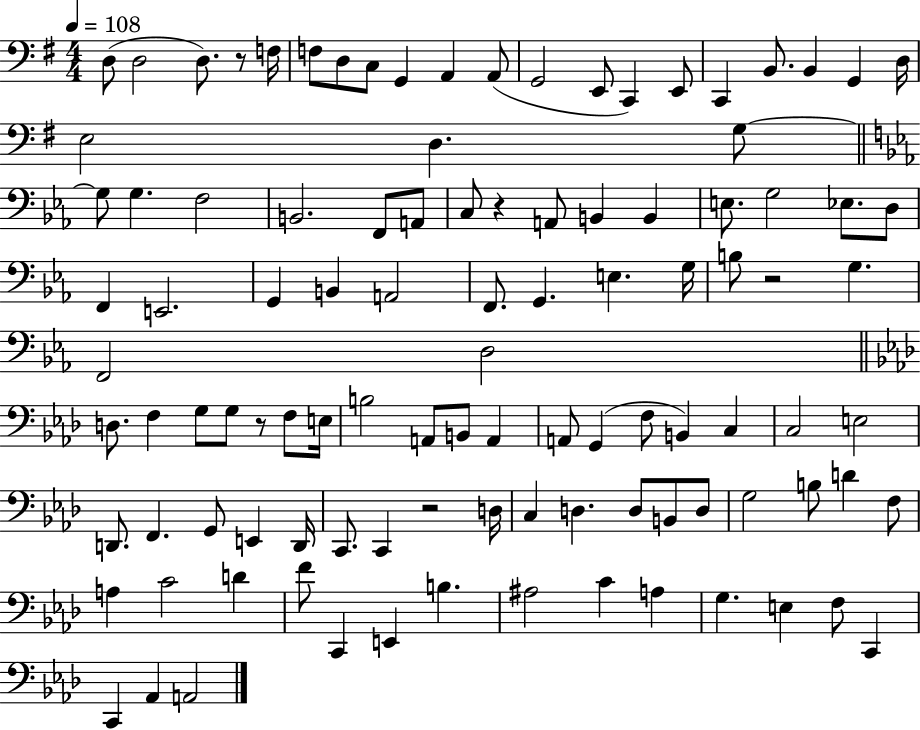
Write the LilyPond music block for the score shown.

{
  \clef bass
  \numericTimeSignature
  \time 4/4
  \key g \major
  \tempo 4 = 108
  d8( d2 d8.) r8 f16 | f8 d8 c8 g,4 a,4 a,8( | g,2 e,8 c,4) e,8 | c,4 b,8. b,4 g,4 d16 | \break e2 d4. g8~ | \bar "||" \break \key c \minor g8 g4. f2 | b,2. f,8 a,8 | c8 r4 a,8 b,4 b,4 | e8. g2 ees8. d8 | \break f,4 e,2. | g,4 b,4 a,2 | f,8. g,4. e4. g16 | b8 r2 g4. | \break f,2 d2 | \bar "||" \break \key f \minor d8. f4 g8 g8 r8 f8 e16 | b2 a,8 b,8 a,4 | a,8 g,4( f8 b,4) c4 | c2 e2 | \break d,8. f,4. g,8 e,4 d,16 | c,8. c,4 r2 d16 | c4 d4. d8 b,8 d8 | g2 b8 d'4 f8 | \break a4 c'2 d'4 | f'8 c,4 e,4 b4. | ais2 c'4 a4 | g4. e4 f8 c,4 | \break c,4 aes,4 a,2 | \bar "|."
}